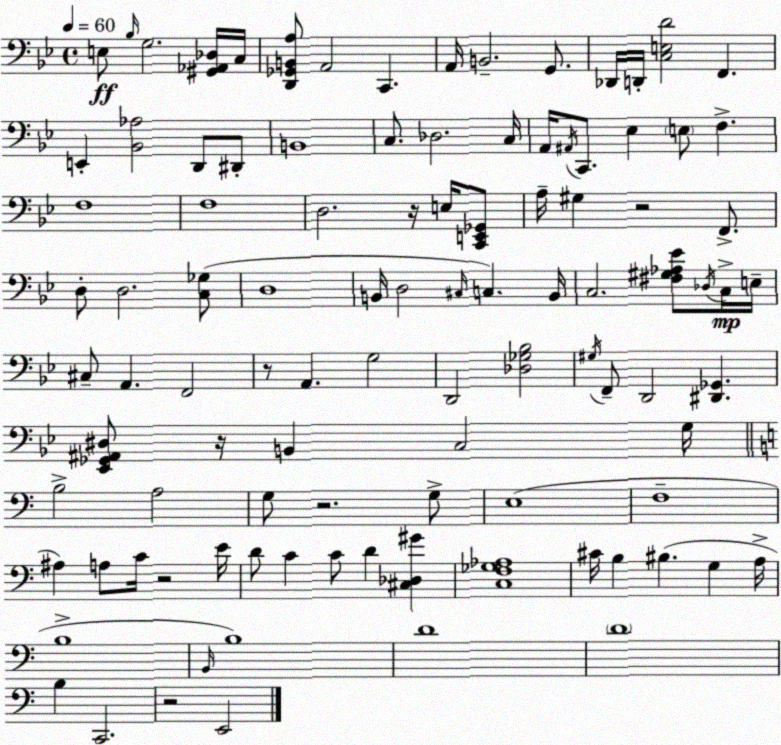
X:1
T:
M:C
L:1/8
Q:1/4=60
K:Bb clef=bass
!ff!=E, {B,/2} G,6 [^G,,_A,,_D,]/2 C,/2 | [D,,_G,,=B,,A,] A,,4 C,,3 | A,,/2 !tenuto!=B,,6 G,,3/2 | _D,,/2 .=D,,/2 [C,=E,=D]4 F,,3 |
.=E,,2 [B,,_A,]4 D,, .^D,, | =B,,8 | C,3/2 _D,6 C,/2 | A,,/2 {/^A,,/2} C,,3/2 E,2 =E, !accent!F,3 |
F,8 | F,8 | D,6 z/2 =E,/2 [C,,=E,,_G,,] | !tenuto!A,/2 ^G,2 z4 !accent!F,,3/2 |
.D, D,6 ([C,_G,] | D,8 | =B,,/2 D,4 {^C,/2} =C,3) =B,,/2 | C,6 [^F,^G,_A,E] {/_D,/2} !mp!!accent!C,/2 !tenuto!=E,/2 |
!tenuto!^C, A,,3 F,,4 | z A,,3 G,4 | D,,4 [_D,_G,B,]4 | {/^G,/2} !tenuto!F,, D,,4 [^D,,_G,,]3 |
[E,,_G,,^A,,^D,] z/2 =B,,2 C,4 =G,/2 ||
K:C clef=bass
!accent!B,4 A,4 | G, z6 !accent!G, | (E,8 | !tenuto!F,8 |
^A,2) =A, C/2 z4 E/2 | D C2 C D2 [^C,_D,^G]2 | [C,F,_G,_A,]8 | ^C/2 B,2 (^B,3 G,2 !accent!A,/2 |
!accent!B,8 | {B,,/2} B,8) | D8 | D8 |
B,2 C,,6 | z4 E,,4 |]